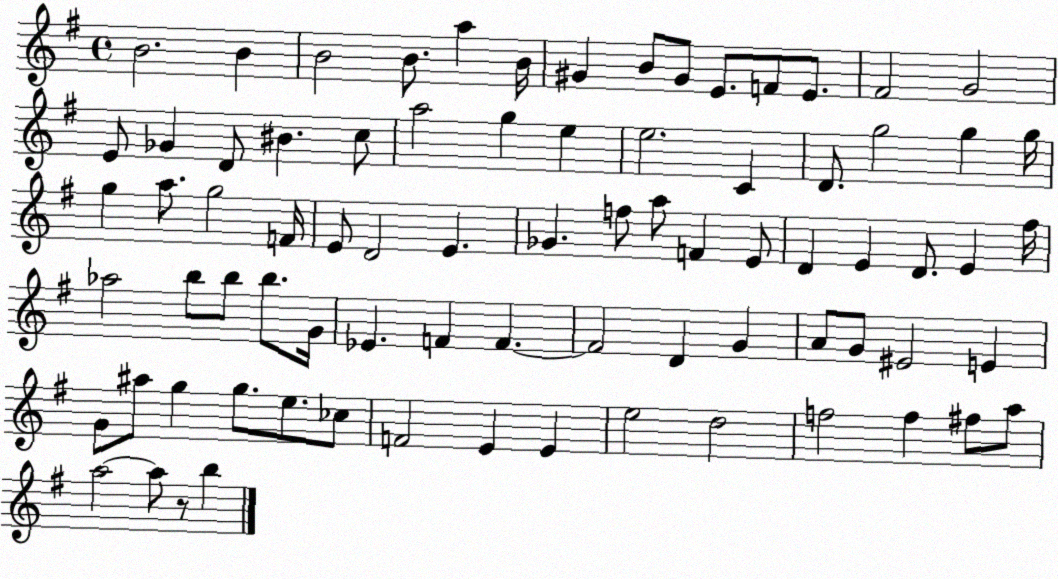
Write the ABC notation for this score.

X:1
T:
M:C
L:1/8
K:G
B6 B2 | B4 B3/2 a2 B/2 | ^G2 B ^G E3/2 =F E3/2 | F4 G4 |
E _G2 D ^B3 c | a4 g2 e2 | e6 C2 | D3/2 g4 g2 g/2 |
g2 a3/2 g4 =F/2 | E D4 E3 | _G3 =f a =F2 E | D2 E2 D3/2 E2 f/2 |
_a4 b b b3/2 G/2 | _E3 =F2 =F3- | =F4 D2 G2 | A G ^E4 =E2 |
G ^a g2 g3/2 e3/2 _c | =F4 E2 E2 | e4 d4 | =f4 =f2 ^f a |
a4- a z b2 |]